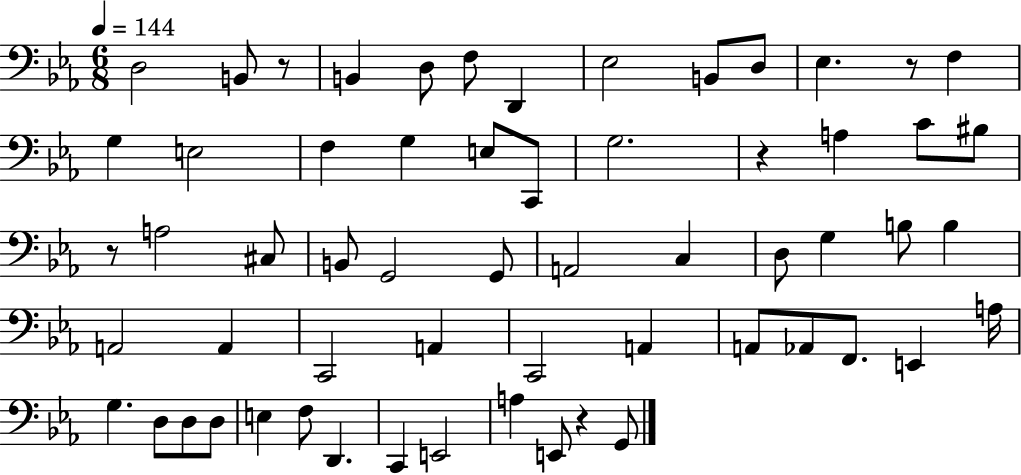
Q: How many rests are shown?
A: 5